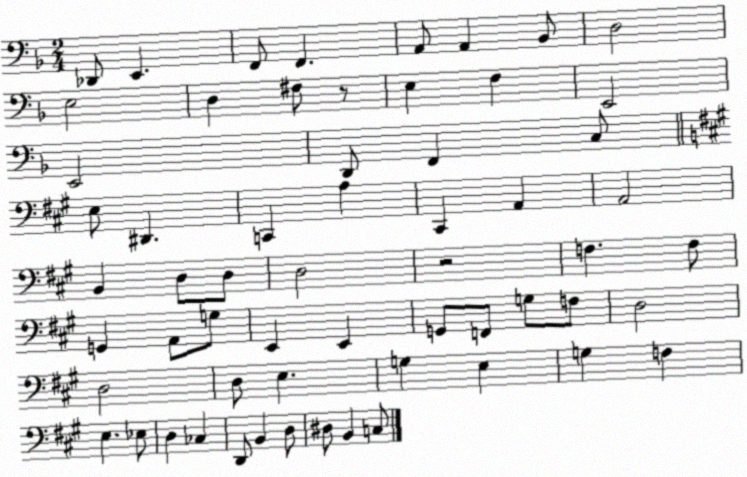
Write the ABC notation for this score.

X:1
T:
M:2/4
L:1/8
K:F clef=bass
_D,, E,,3 | F,, F,,3 | A,, A,,2 B,, | D,4 |
E,4 | D,2 ^F, z | E,2 F,2 | E,,4 |
E,,4 | D,, F,,2 C, ||
K:A clef=bass
E, ^D,,3 | =C,,2 A,2 | C,,2 A,,2 | A,,4 |
B,,2 D, D, | D,4 | z4 | =F,3 =F, |
=G,,2 A,, =G, | E,,2 E,,2 | =G,, =F,, =G, =F, | D,4 |
D,4 | D, E,3 | =G,2 E,2 | =G,2 =F,2 |
E,3 _E, | D,2 _C,2 | D,, B,,2 D, | ^D, B,,2 =C, |]